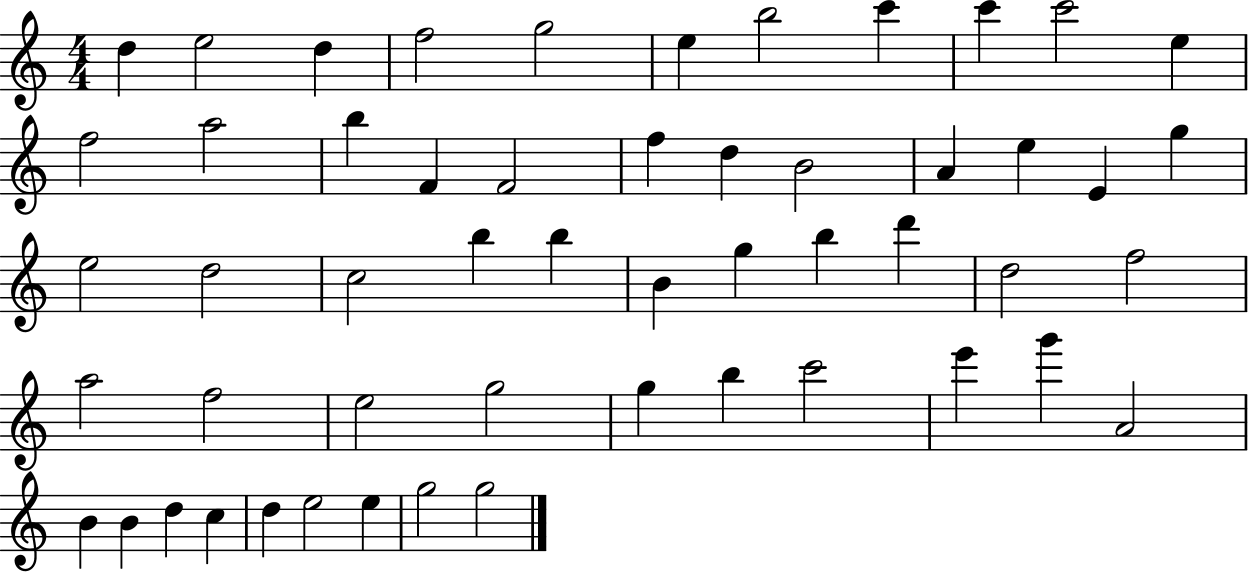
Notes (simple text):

D5/q E5/h D5/q F5/h G5/h E5/q B5/h C6/q C6/q C6/h E5/q F5/h A5/h B5/q F4/q F4/h F5/q D5/q B4/h A4/q E5/q E4/q G5/q E5/h D5/h C5/h B5/q B5/q B4/q G5/q B5/q D6/q D5/h F5/h A5/h F5/h E5/h G5/h G5/q B5/q C6/h E6/q G6/q A4/h B4/q B4/q D5/q C5/q D5/q E5/h E5/q G5/h G5/h